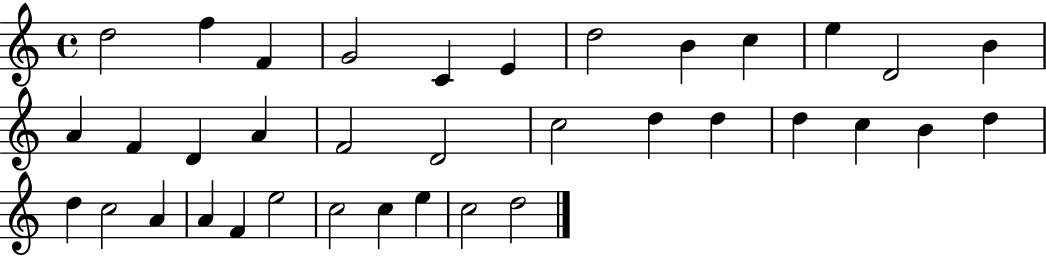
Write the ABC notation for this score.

X:1
T:
M:C
L:1/8
K:C
d4 f2 F2 | G4 C2 E2 | d4 B2 c2 | e2 D4 B2 |
A2 F2 D2 A2 | F4 D4 | c4 d2 d2 | d2 c2 B2 d2 |
d2 c4 A2 | A2 F2 e4 | c4 c2 e2 | c4 d4 |]